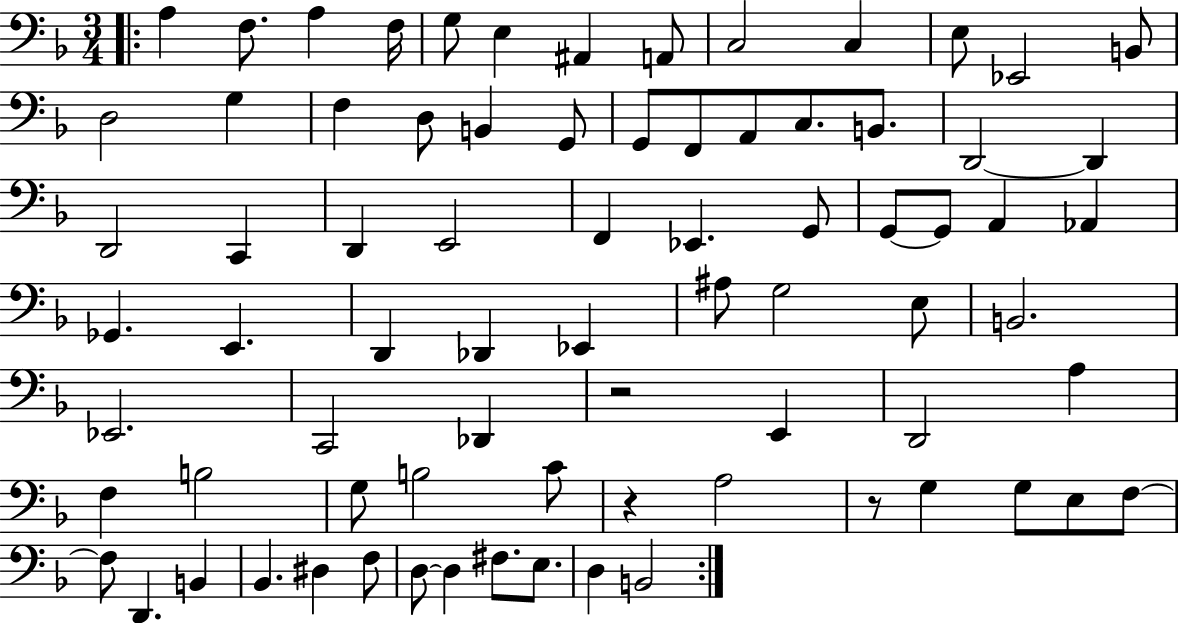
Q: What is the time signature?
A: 3/4